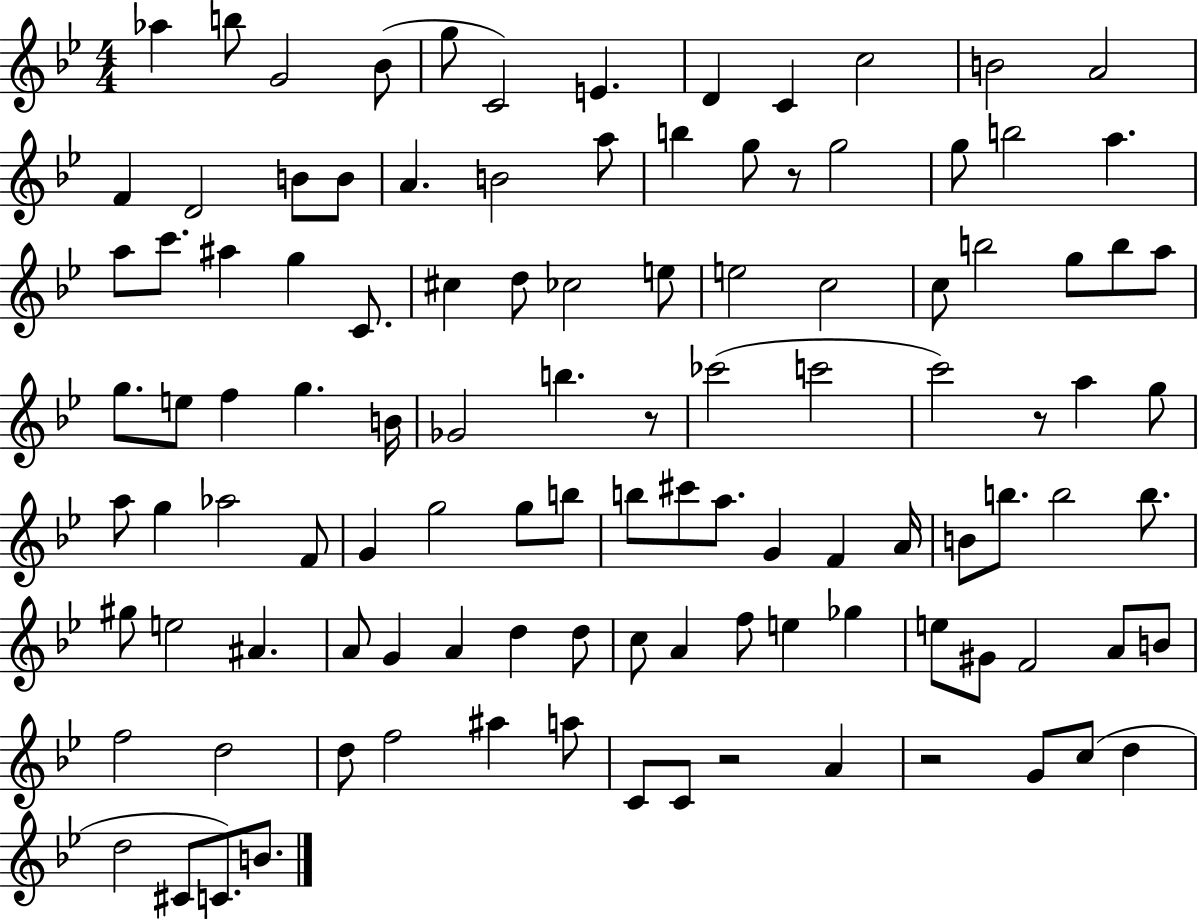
X:1
T:
M:4/4
L:1/8
K:Bb
_a2 =b G4 (_B | g C4) =E3 | D2 C2 c4 | =B4 A4 |
F2 D4 =B =B | A3 =B4 a | =b2 g z g4 | g =b4 a3 |
a c'3/2 ^a2 g2 C3/2 | ^c2 d _c4 =e | =e4 c4 | c =b4 g =b a |
g3/2 =e f2 g3 =B/2 | _G4 =b3 z | (_c'4 =c'4 | c'4) z a2 g |
a g2 _a4 F | G2 g4 g =b | =b ^c' a3/2 G2 F2 A/2 | =B =b3/2 =b4 =b3/2 |
^g =e4 ^A3 | A G2 A2 d2 d | c A2 f =e2 _g2 | =e ^G F4 A =B |
f4 d4 | d f4 ^a2 =a | C C z4 A2 | z4 G (c d2 |
d4 ^C =C3/2) =B3/2 |]